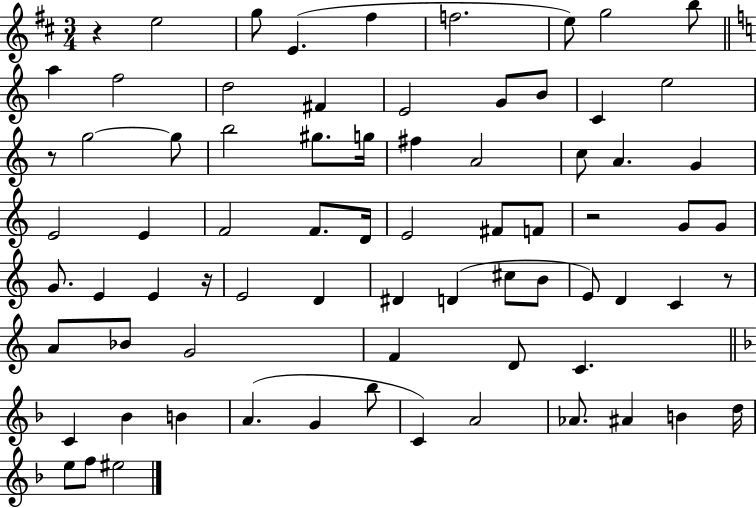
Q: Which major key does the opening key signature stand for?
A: D major